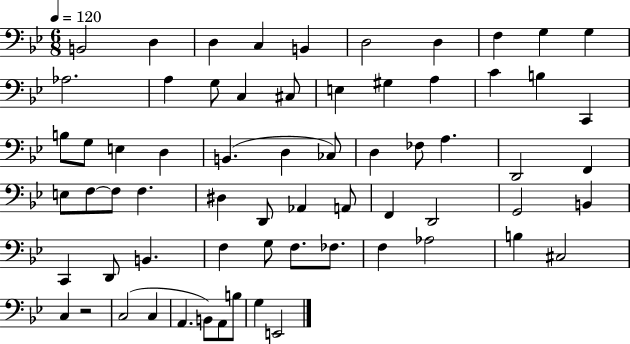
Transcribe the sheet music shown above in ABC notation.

X:1
T:
M:6/8
L:1/8
Q:1/4=120
K:Bb clef=bass
=B,,4 D,2 | D,2 C,2 =B,,2 | D,4 D,2 | F,2 G,2 G,2 |
_A,6 | A,2 G, C,2 ^C, | =E,2 ^G,2 A,2 | C2 =B,2 C,,2 |
=B, G, =E,2 D,2 | (=B,,3 D,2 _C,) | D,2 _F, A,3 | D,,4 F,,2 |
=E, F,- F, F,3 | ^D,2 =D,, _A,,2 =A,, | F,,2 D,,4 | G,,4 =B,,2 |
C,,2 D,, =B,,3 | F,2 G, F,3/2 _F,3/2 | F,2 _A,4 | =B,2 ^C,4 |
C,2 z4 | (C,4 C,2 | A,,3 =B,,) A,, =B, | G,2 =E,,4 |]